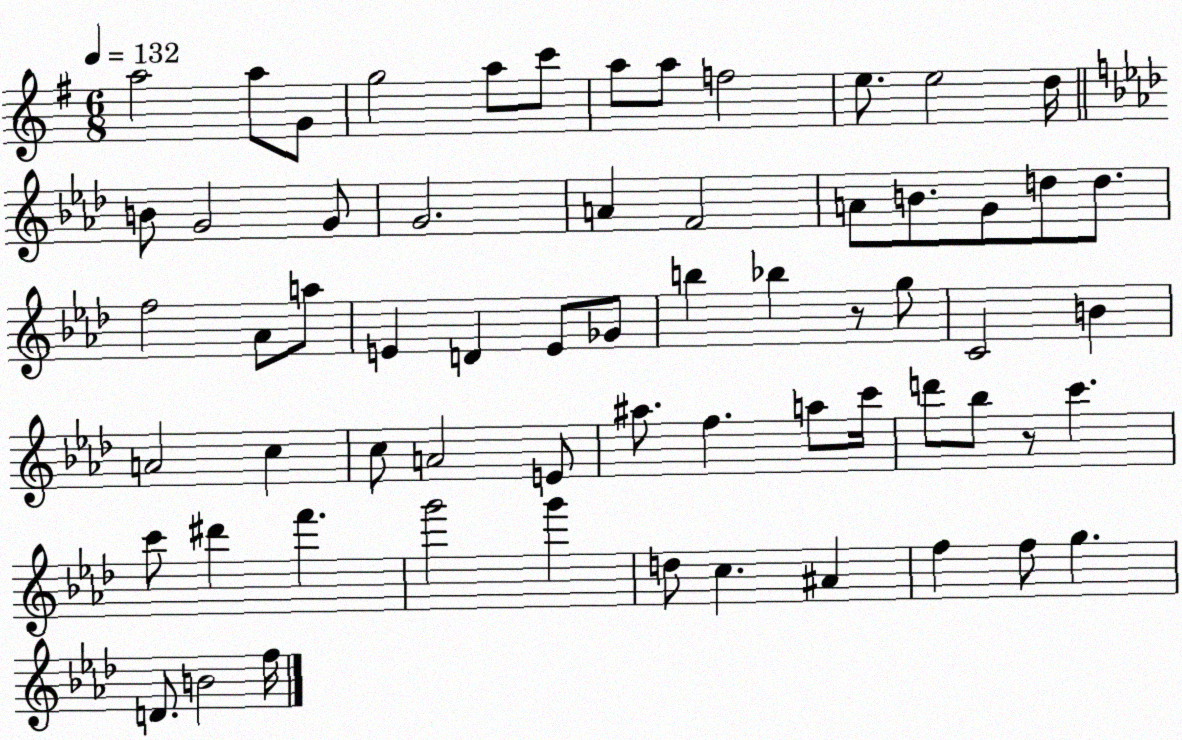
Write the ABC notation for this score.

X:1
T:
M:6/8
L:1/8
Q:1/4=132
K:G
a4 a G | g4 a c' | a a =f4 | e3/2 e4 d/2 ||
K:Ab
=B G4 G | G6 | =A2 F4 | =A =B3/2 G =d =d3/2 |
f4 A =a | =E2 =D2 =E _G | =b2 _b2 z g | C4 =B2 |
=A4 c2 | c =A4 =E | ^a3/2 f3 =a c'/2 | =d' b z c'3 |
c' ^d'2 f'3 | g'4 g'2 | =d c3 ^A2 | f2 f g3 |
=D3/2 =B4 f/2 |]